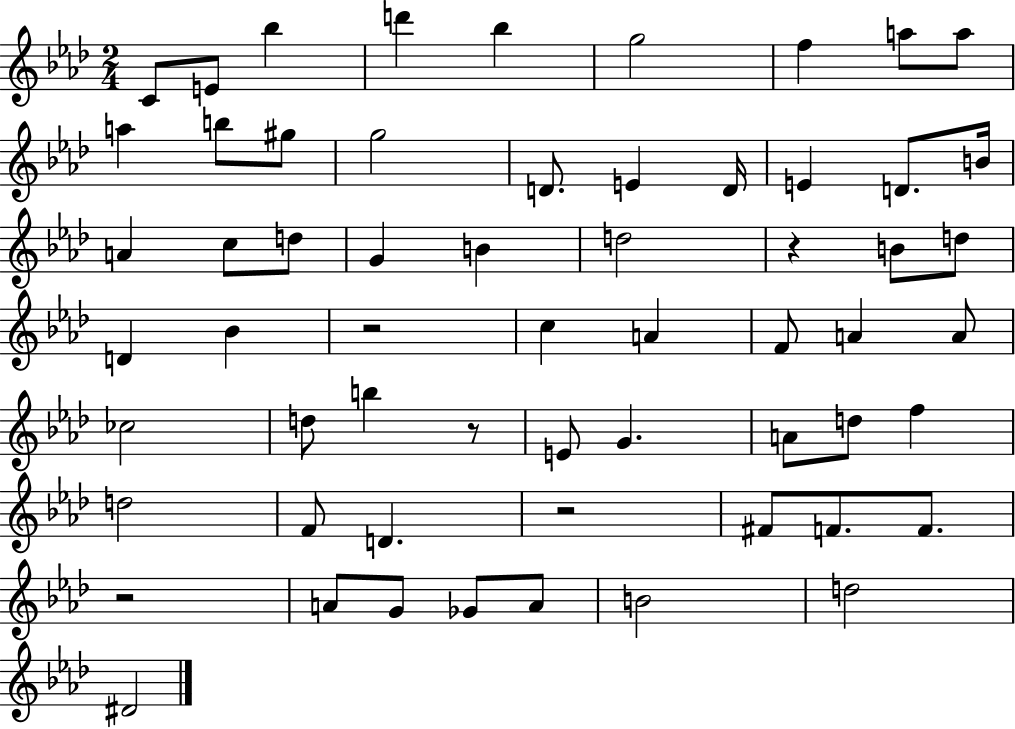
{
  \clef treble
  \numericTimeSignature
  \time 2/4
  \key aes \major
  c'8 e'8 bes''4 | d'''4 bes''4 | g''2 | f''4 a''8 a''8 | \break a''4 b''8 gis''8 | g''2 | d'8. e'4 d'16 | e'4 d'8. b'16 | \break a'4 c''8 d''8 | g'4 b'4 | d''2 | r4 b'8 d''8 | \break d'4 bes'4 | r2 | c''4 a'4 | f'8 a'4 a'8 | \break ces''2 | d''8 b''4 r8 | e'8 g'4. | a'8 d''8 f''4 | \break d''2 | f'8 d'4. | r2 | fis'8 f'8. f'8. | \break r2 | a'8 g'8 ges'8 a'8 | b'2 | d''2 | \break dis'2 | \bar "|."
}